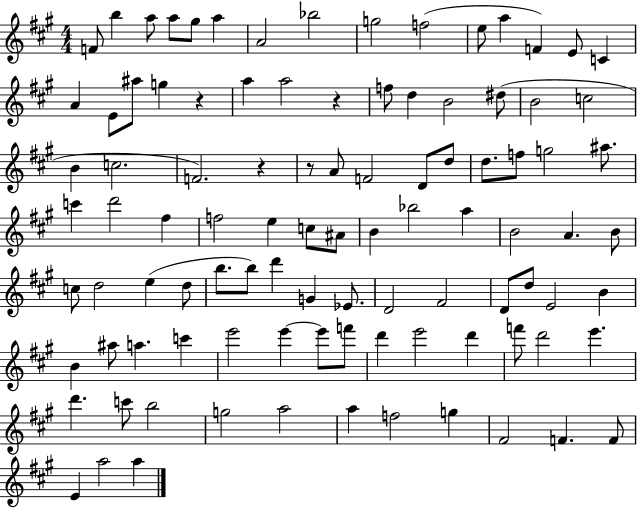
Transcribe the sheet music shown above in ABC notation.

X:1
T:
M:4/4
L:1/8
K:A
=F b2 a a g a2 | A4 _b4 | =g4 (=f4 | e a2 =F2) E =C2 |
A2 E ^a =g2 z2 | a2 a4 z2 | =f d2 B4 (^d | B4 =c4 |
B2 =c6 | =F6) z2 | z A =F4 D d | d3/2 =f =g4 ^a3/2 |
=c'2 d'4 f2 | =f4 e2 =c ^A | B2 _b4 a2 | B4 A3 B |
=c d4 (e2 d | b3/2 b) d'2 =G2 _E3/2 | D4 F4 | D d E4 B2 |
B2 ^a =a3 =c'2 | e'4 e'2- e' =f' | d'2 e'4 d'2 | =f' d'4 e'3 |
d'3 =c' b4 | =g4 a4 | a2 =f4 =g2 | F4 =F3 =F |
E2 a4 a2 |]